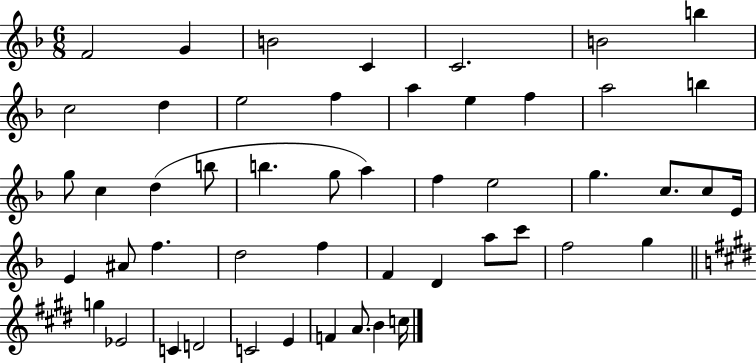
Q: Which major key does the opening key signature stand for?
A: F major